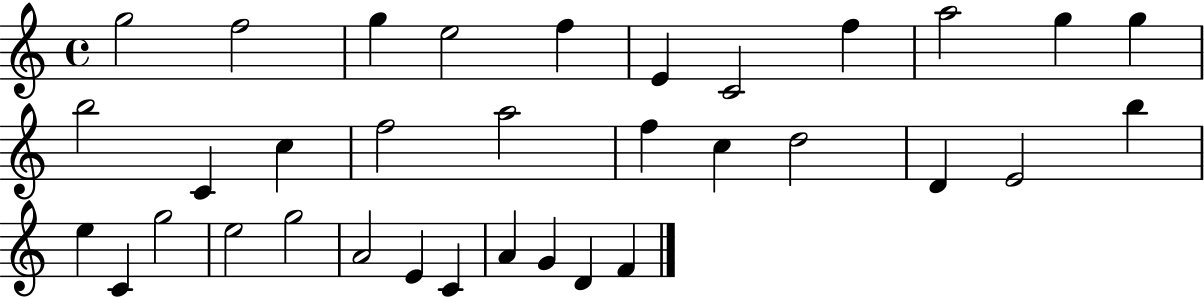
{
  \clef treble
  \time 4/4
  \defaultTimeSignature
  \key c \major
  g''2 f''2 | g''4 e''2 f''4 | e'4 c'2 f''4 | a''2 g''4 g''4 | \break b''2 c'4 c''4 | f''2 a''2 | f''4 c''4 d''2 | d'4 e'2 b''4 | \break e''4 c'4 g''2 | e''2 g''2 | a'2 e'4 c'4 | a'4 g'4 d'4 f'4 | \break \bar "|."
}